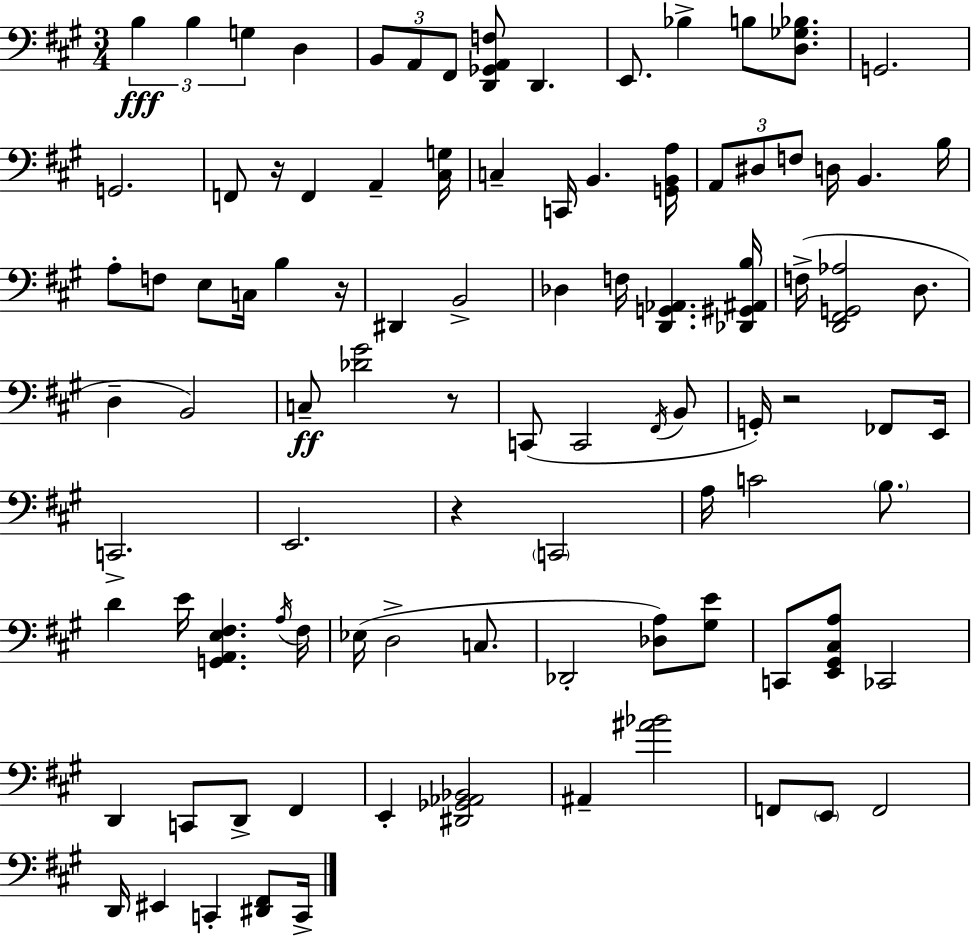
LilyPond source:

{
  \clef bass
  \numericTimeSignature
  \time 3/4
  \key a \major
  \tuplet 3/2 { b4\fff b4 g4 } d4 | \tuplet 3/2 { b,8 a,8 fis,8 } <d, ges, a, f>8 d,4. | e,8. bes4-> b8 <d ges bes>8. | g,2. | \break g,2. | f,8 r16 f,4 a,4-- <cis g>16 | c4-- c,16 b,4. <g, b, a>16 | \tuplet 3/2 { a,8 dis8 f8 } d16 b,4. b16 | \break a8-. f8 e8 c16 b4 r16 | dis,4 b,2-> | des4 f16 <d, g, aes,>4. <des, gis, ais, b>16 | f16->( <d, fis, g, aes>2 d8. | \break d4-- b,2) | c8--\ff <des' gis'>2 r8 | c,8( c,2 \acciaccatura { fis,16 } b,8 | g,16-.) r2 fes,8 e,16 | \break c,2.-> | e,2. | r4 \parenthesize c,2 | a16 c'2 \parenthesize b8. | \break d'4 e'16 <g, a, e fis>4. \acciaccatura { a16 } fis16 | ees16( d2-> c8. | des,2-. <des a>8) <gis e'>8 | c,8 <e, gis, cis a>8 ces,2 | \break d,4 c,8 d,8-> fis,4 | e,4-. <dis, ges, aes, bes,>2 | ais,4-- <ais' bes'>2 | f,8 \parenthesize e,8 f,2 | \break d,16 eis,4 c,4-. <dis, fis,>8 c,16-> | \bar "|."
}